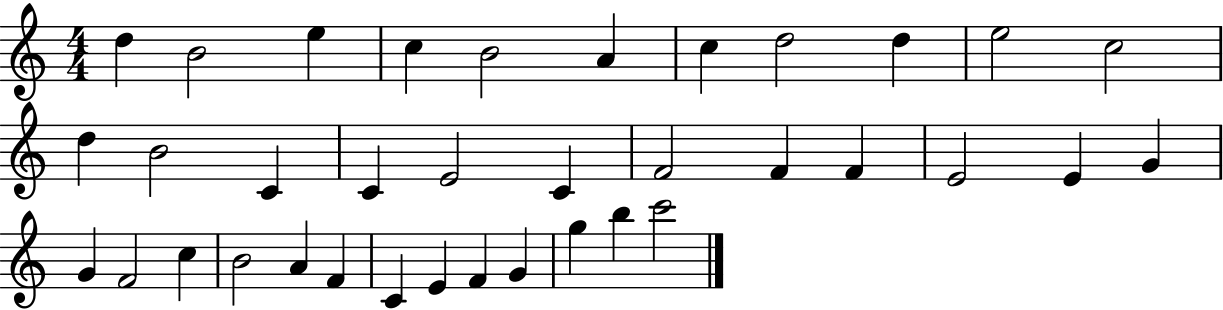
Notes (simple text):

D5/q B4/h E5/q C5/q B4/h A4/q C5/q D5/h D5/q E5/h C5/h D5/q B4/h C4/q C4/q E4/h C4/q F4/h F4/q F4/q E4/h E4/q G4/q G4/q F4/h C5/q B4/h A4/q F4/q C4/q E4/q F4/q G4/q G5/q B5/q C6/h